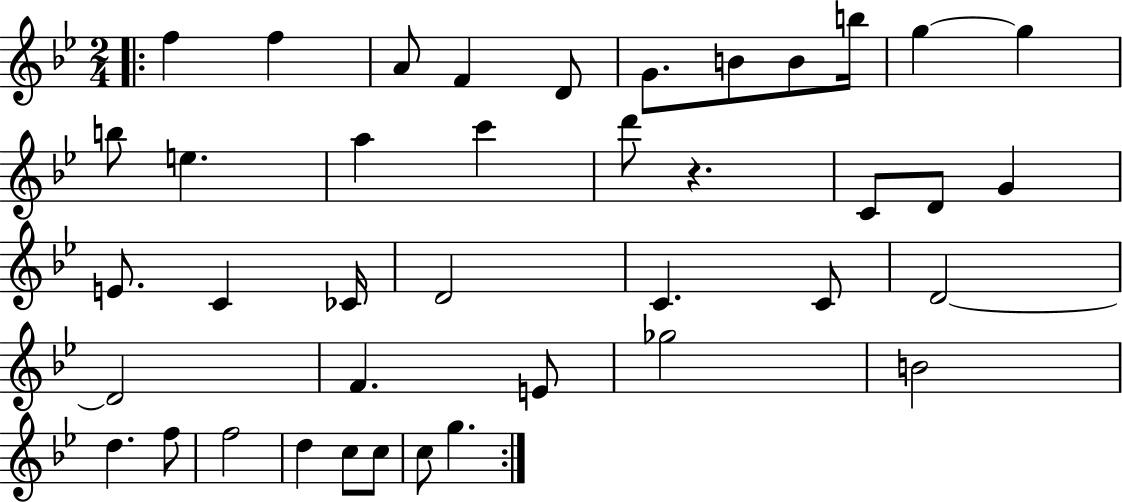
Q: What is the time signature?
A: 2/4